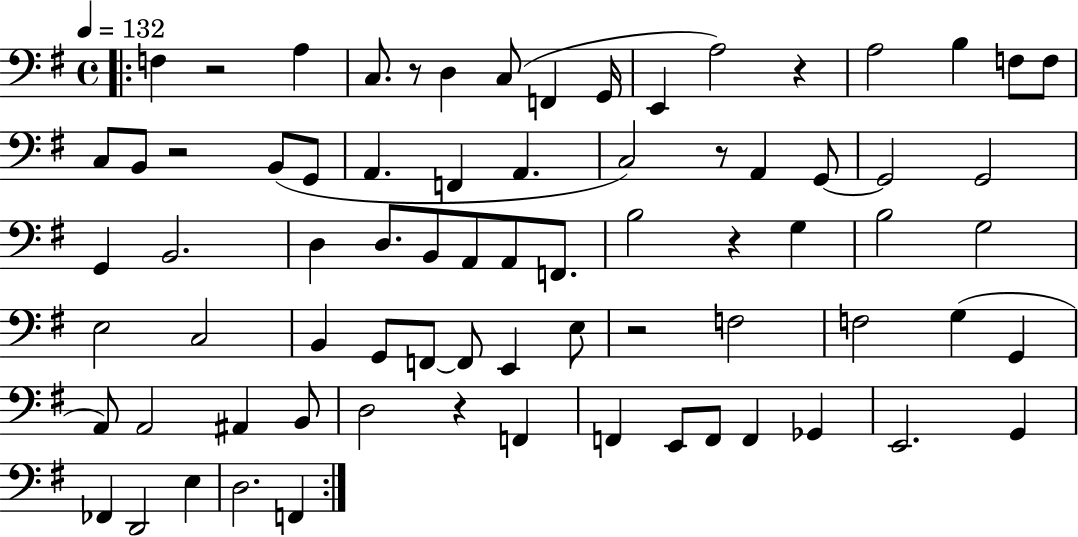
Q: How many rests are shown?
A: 8